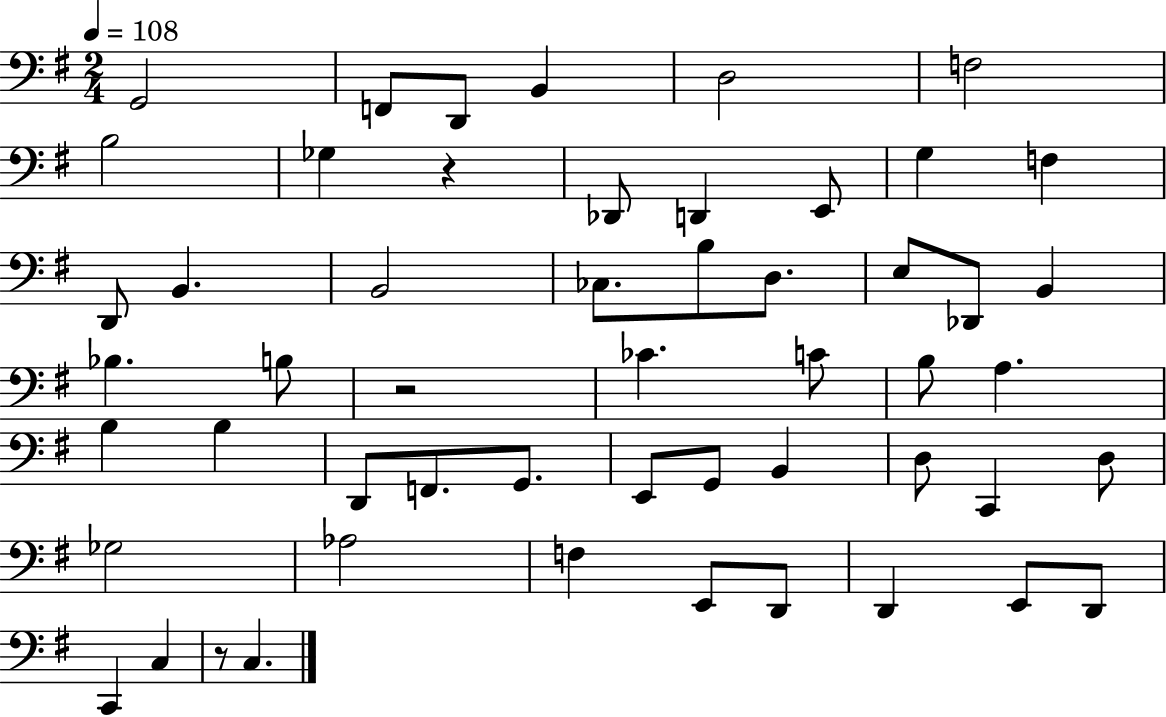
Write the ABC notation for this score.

X:1
T:
M:2/4
L:1/8
Q:1/4=108
K:G clef=bass
G,,4 | =F,, D,, B,,2 | D,4 | =F,4 |
B,4 | _G,2 z2 | _D,, =D,,2 E,, | G,2 =F,2 |
D,, B,,3 | B,,4 | _C,3/2 B, D,3/2 | E, _D,, B,,2 |
_B,3 =B, | z4 | _C3 =C | B, A,3 |
B,2 B,2 | D,, =F,,3/2 G,,3/2 | E,, G,, B,,2 | D, C,,2 D, |
_G,4 | _A,4 | =F,2 E,, D,, | D,,2 E,, D,, |
C,,2 C,2 | z C,3 |]